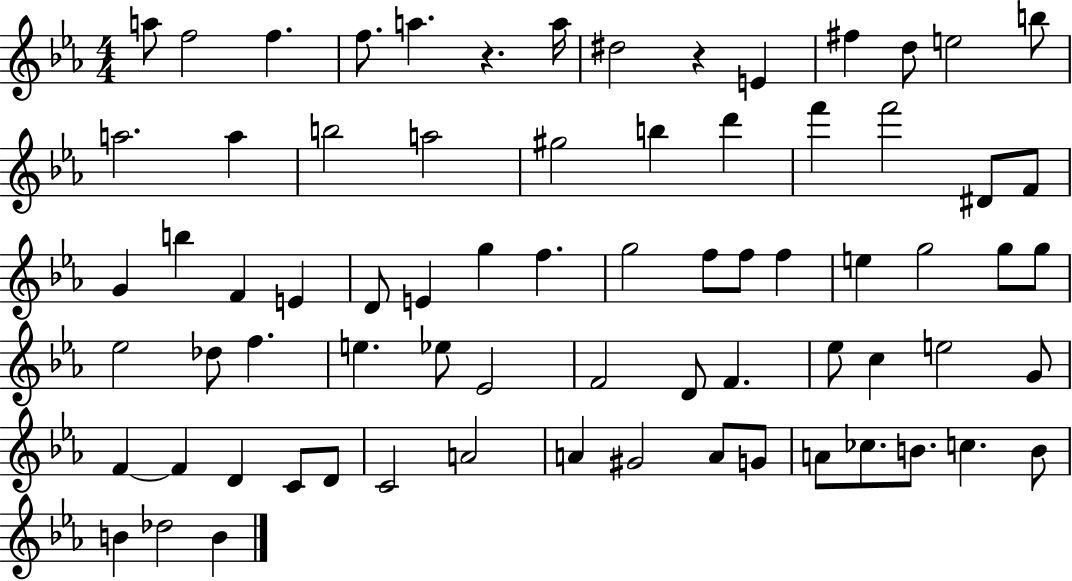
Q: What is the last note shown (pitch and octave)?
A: B4